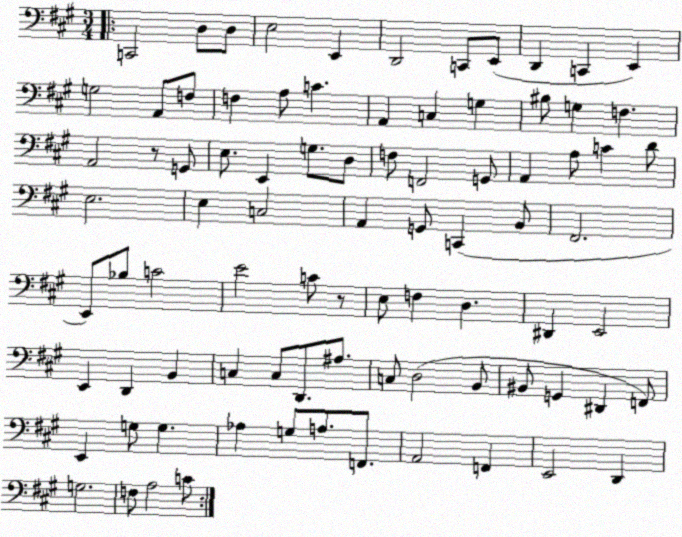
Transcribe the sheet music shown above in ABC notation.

X:1
T:
M:3/4
L:1/8
K:A clef=bass
|: =C,,4 D, D, | E,4 E,,2 | D,,4 =C,, (E,, | D,,2 =C,,2 E,,2) |
=G,4 A,, =F, | =F,2 A, =C3 | A,,2 =C,2 =G,2 | ^B, =G,2 =F,3 |
A,,4 z =G,, | E,3/2 E,,2 =G,3/2 D, | =F, =F,,4 =G,, | A,,2 A, =C2 D |
E,6 | E,2 =C,4 | A,,2 =G,, (=C,,2 B,, | F,,6 |
E,,) _B, =C4 | E4 =C z | E, =F,2 D,3 | ^D,,2 E,,4 |
E,,2 D,,2 B,,2 | =C,2 =C, D,,3/2 ^A,3/2 | =C, (D,4 B,, | ^B,, =G,,2 ^D,,2 =F,,) |
E,,2 =G, =G,3 | _A,2 =G, =A,3/2 =F,,3/2 | A,,4 =F,,2 | E,,4 D,,2 |
=G,6 | =F, A,4 =C :|